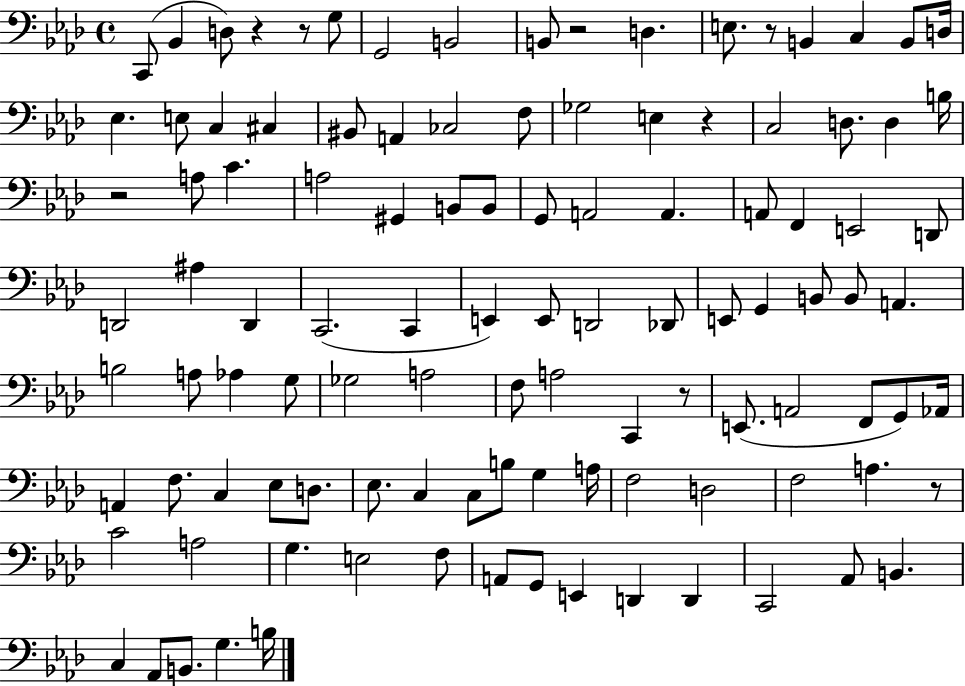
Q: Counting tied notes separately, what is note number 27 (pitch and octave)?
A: B3